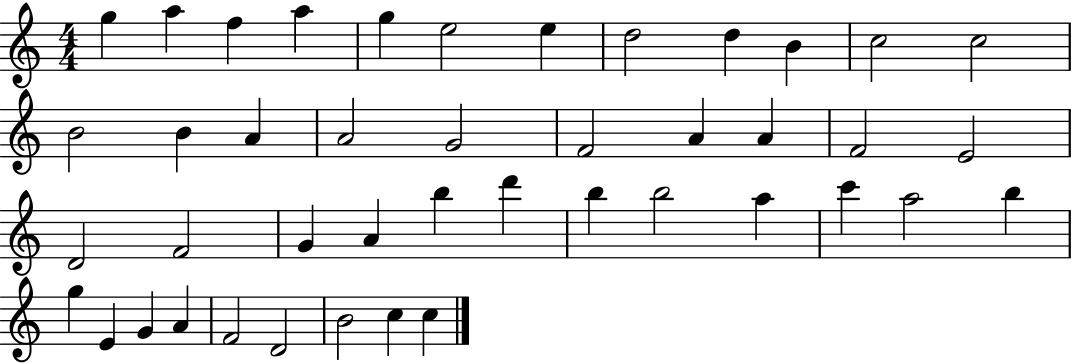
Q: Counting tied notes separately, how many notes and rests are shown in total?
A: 43